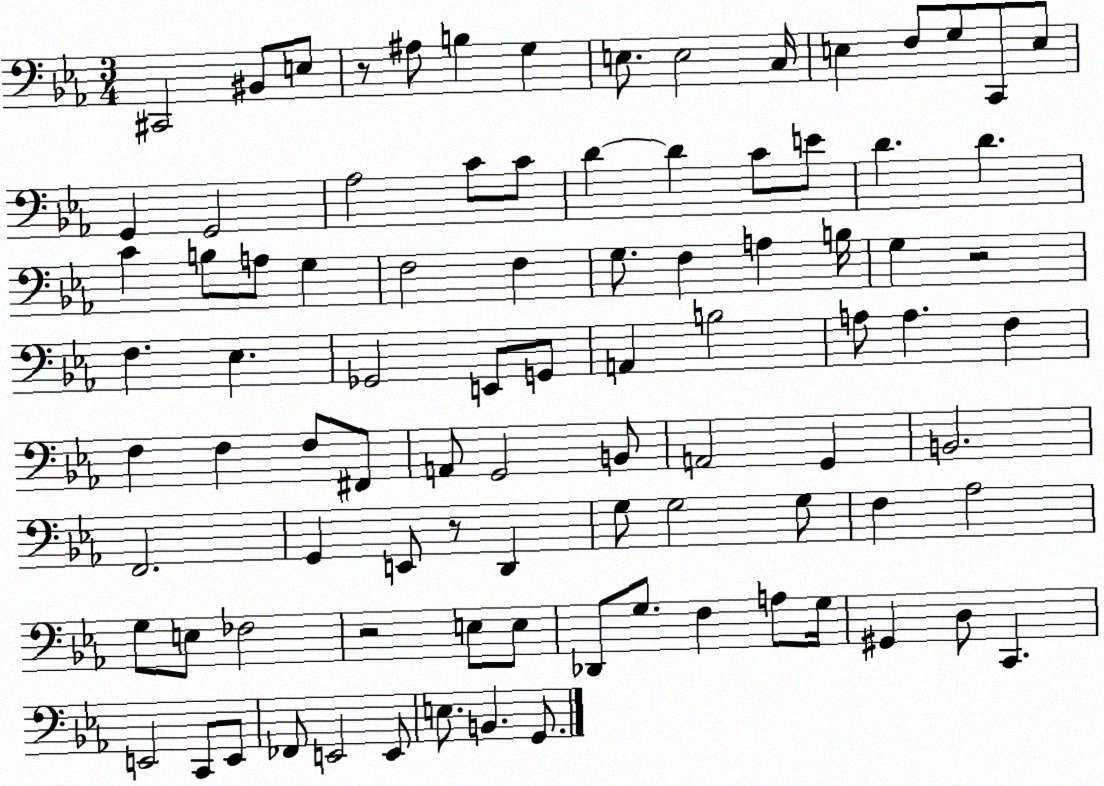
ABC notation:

X:1
T:
M:3/4
L:1/8
K:Eb clef=bass
^C,,4 ^B,, =E, | z ^A, =B,2 G,2 | =E,3/2 =E,4 C,/2 | =E,2 F, G, C,, =E, |
G,,2 G,,4 | A,4 C C | D2- D2 C =E | D3 D3 |
C2 =B, =A, G,2 | F,4 F,2 | G,3/2 F,2 =A,2 =B,/2 | G,2 z4 |
F,3 E,3 | _G,,4 =E,, =G,, | =A,,2 =B,4 | =A, =A,3 F,2 |
F,2 F,2 F, ^F,, | =A,, G,,4 =B,, | =A,,4 G,,2 | =B,,6 |
F,,6 | G,,2 =E,, z D,,2 | G, G,4 G, | F,2 A,4 |
G, =E, _F,4 | z4 =E, =E, | _D,, G,3/2 F,2 =A, G,/2 | ^G,,2 D, C,,3 |
=E,,4 C,, =E,, | _F,, =E,,4 =E,, | =E,3/2 =B,,3 G,,3/2 |]